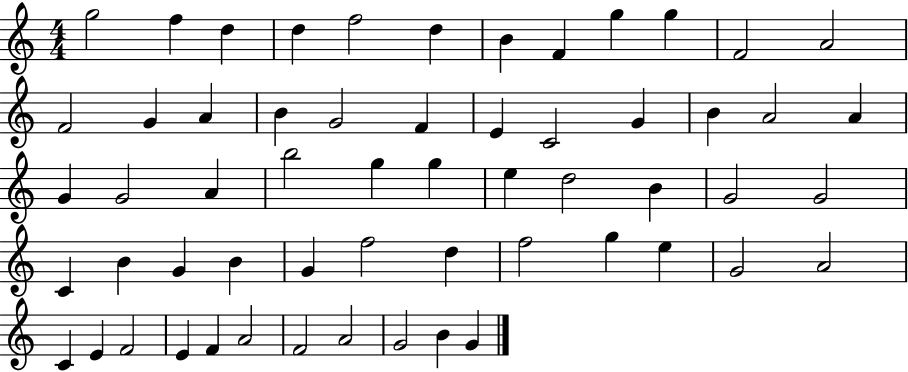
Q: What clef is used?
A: treble